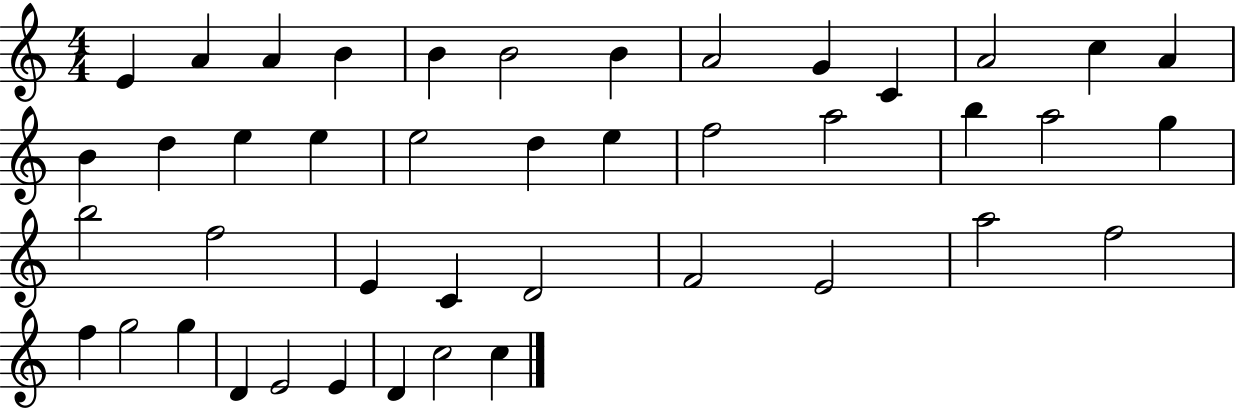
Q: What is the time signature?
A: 4/4